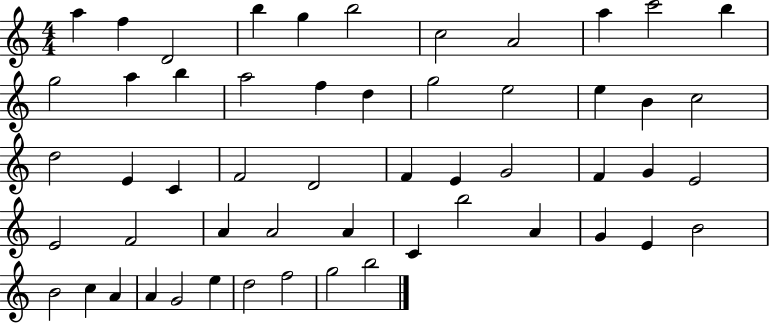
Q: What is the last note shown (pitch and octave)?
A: B5